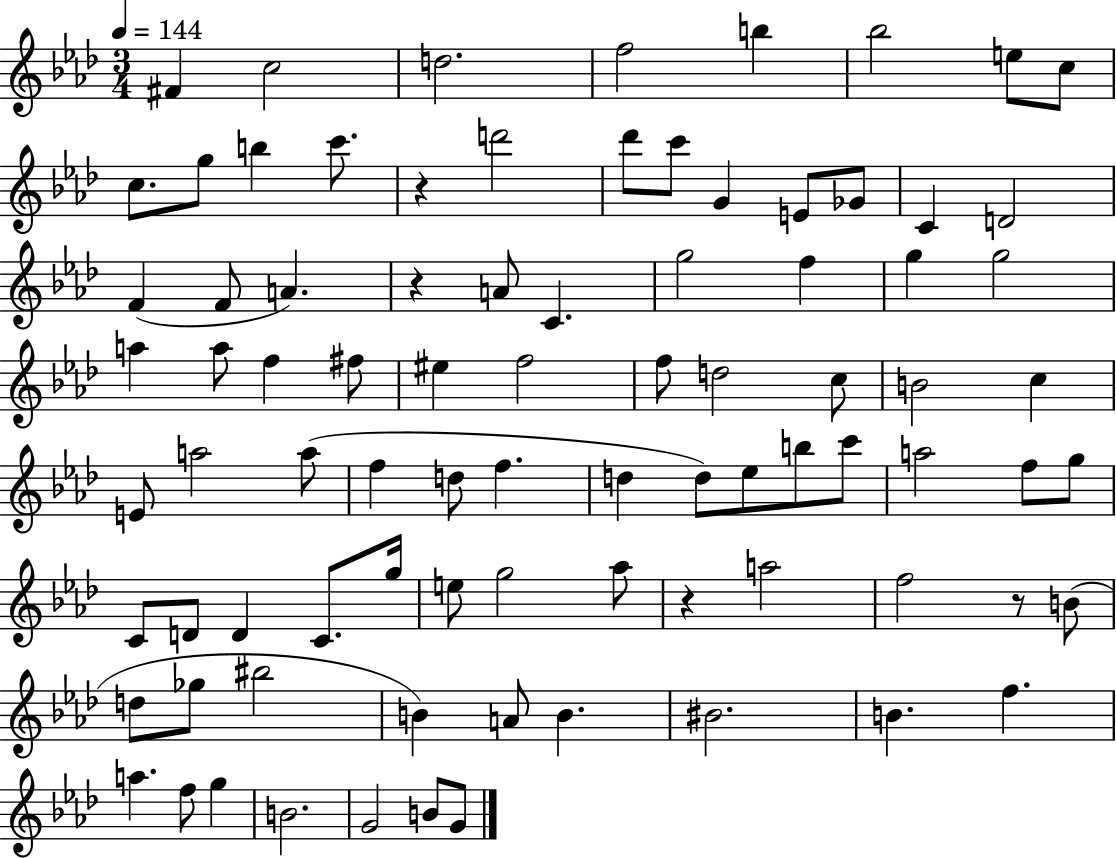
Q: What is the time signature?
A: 3/4